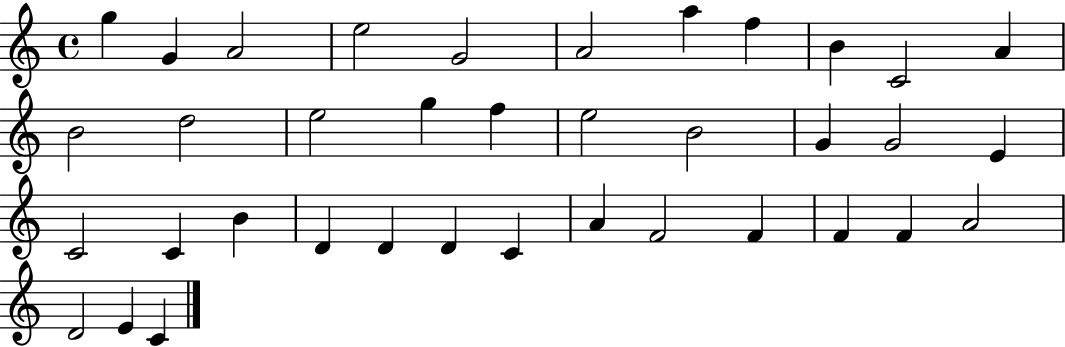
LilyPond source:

{
  \clef treble
  \time 4/4
  \defaultTimeSignature
  \key c \major
  g''4 g'4 a'2 | e''2 g'2 | a'2 a''4 f''4 | b'4 c'2 a'4 | \break b'2 d''2 | e''2 g''4 f''4 | e''2 b'2 | g'4 g'2 e'4 | \break c'2 c'4 b'4 | d'4 d'4 d'4 c'4 | a'4 f'2 f'4 | f'4 f'4 a'2 | \break d'2 e'4 c'4 | \bar "|."
}